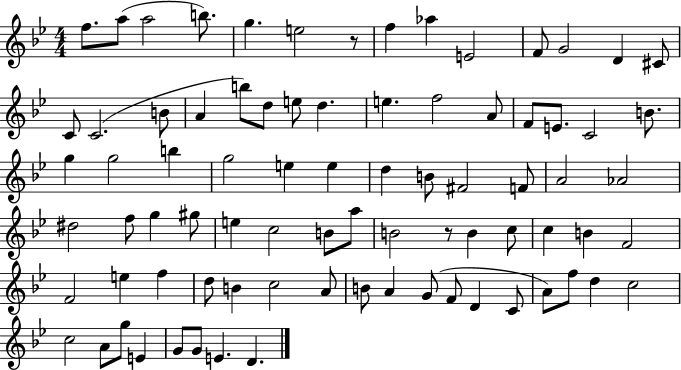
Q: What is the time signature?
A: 4/4